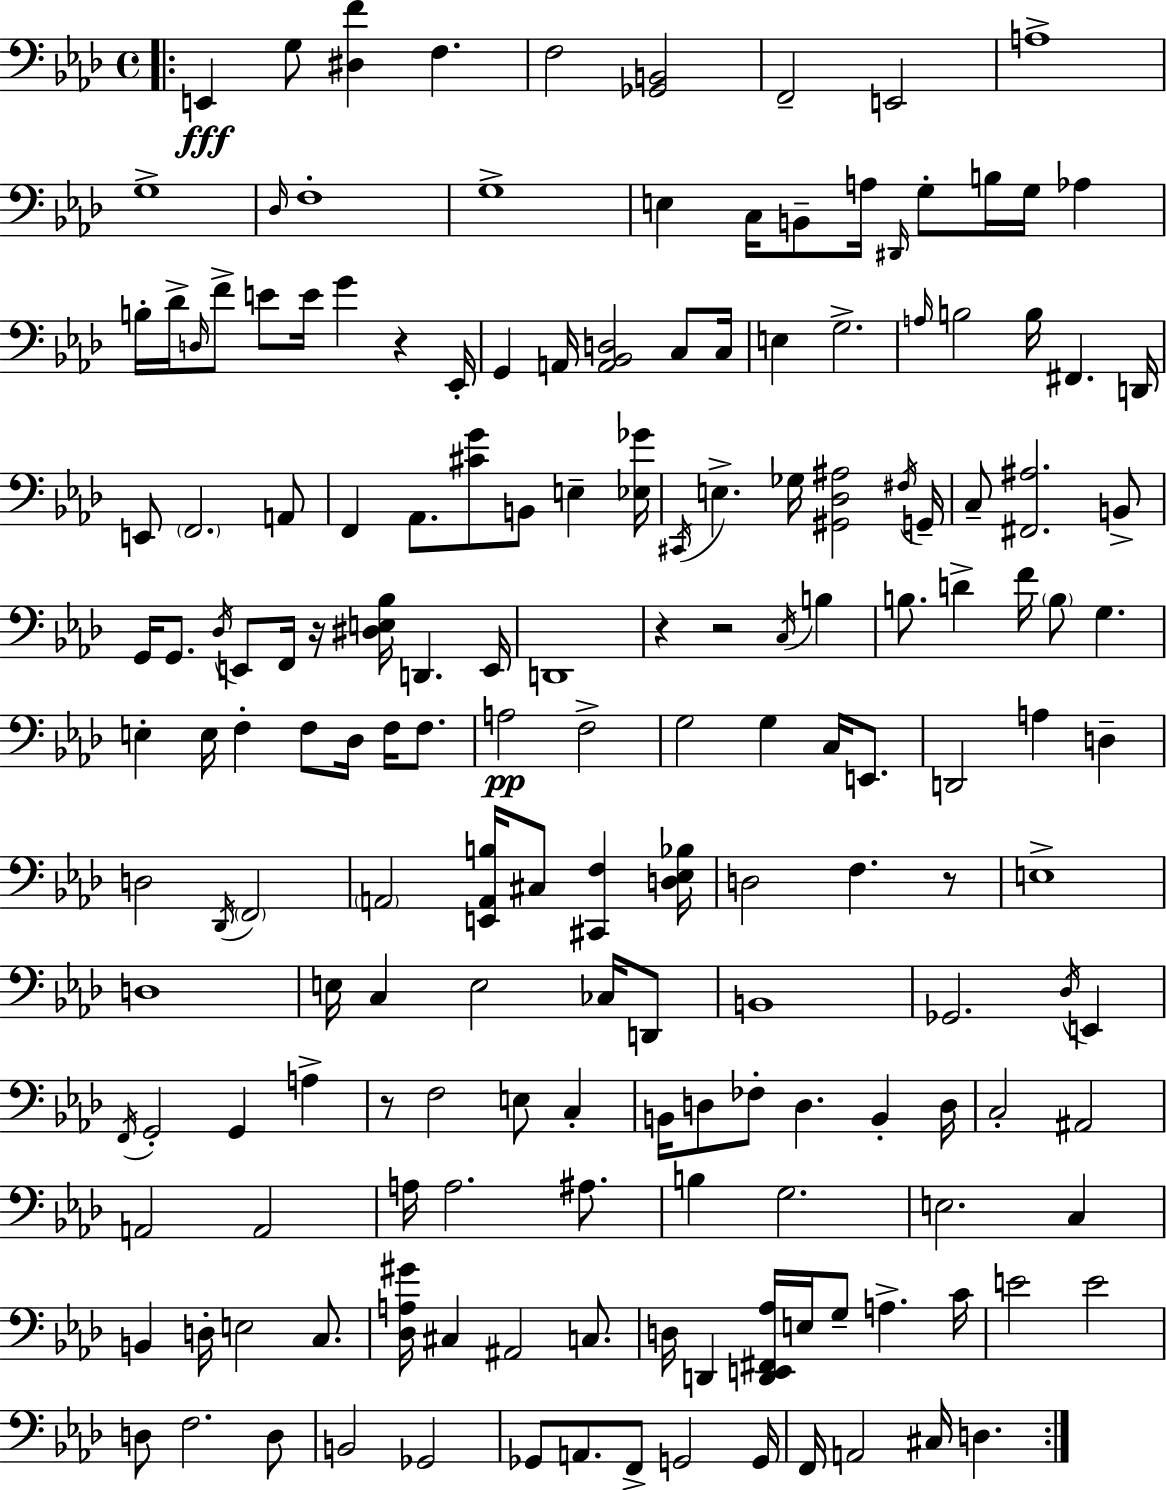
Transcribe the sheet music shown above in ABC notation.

X:1
T:
M:C
L:1/8
K:Fm clef=bass
|: !fff!=E,,2 G, [^D,F]2 F,3 | F,4 [_G,,=B,,]4 | !tenuto!F,,4 =E,,4 | !accent!=A,8 |
!accent!G,8 | {D,/2} .F,8 | !accent!G,8 | =E,2 C,/2 !tenuto!=B,, =A,/2 {^D,,/2} .G, =B,/2 G,/2 _A,2 |
.=B,/2 !accent!D/2 {=D,/2} !accent!F =E =E/2 G2 z2 ._E,,/2 | G,,2 =A,,/2 [=A,,B,,=D,]4 C, C,/2 | =E,2 !accent!G,6 | {=A,/2} =B,4 =B,/2 ^F,,3 =D,,/2 |
=E,, F,,6 =A,, | F,,2 A,,3/2 [^CG] =B,, !tenuto!=E,2 [_E,_G]/2 | {/^C,,/2} !accent!=E,3 _G,/2 [^G,,D,^A,]4 {/^F,/2} !tenuto!=G,,/2 | !tenuto!C, [^F,,^A,]6 !accent!=B,, |
G,,/2 G,,3/2 {/D,/2} =E,, F,,/2 z/2 [^D,=E,B,]/2 =D,,3 =E,,/2 | =D,,8 | z2 z4 {/C,/2} =B,2 | =B,3/2 !accent!=D2 F/2 =B, G,3 |
.=E,2 =E,/2 .F,2 F, D,/2 F,/2 F,3/2 | !pp!=A,4 !accent!F,4 | G,4 G,2 C,/2 =E,,3/2 | =D,,4 =A,2 !tenuto!=D,2 |
=D,4 {/_D,,/2} F,,4 | =A,,4 [=E,,=A,,=B,]/2 ^C, [^C,,F,]2 [=D,_E,_B,]/2 | =D,4 F,3 z | !accent!=E,8 |
=D,8 | =E,/2 C,2 =E,4 _C,/2 =D,, | =B,,8 | _G,,6 {/D,/2} =E,,2 |
{/F,,/2} .G,,4 G,,2 !accent!=A,2 | z F,4 =E, .C,2 | =B,,/2 =D, ._F, =D,3 .=B,,2 =D,/2 | .C,4 ^A,,4 |
=A,,4 =A,,4 | =A,/2 =A,6 ^A,3/2 | =B,2 G,6 | =E,6 C,2 |
=B,,2 .=D,/2 =E,4 C,3/2 | [D,=A,^G]/2 ^C,2 ^A,,4 =C,3/2 | =D,/2 =D,,2 [=D,,=E,,^F,,A,]/2 =E,/2 !tenuto!G, !accent!=A,3 C/2 | =E4 =E4 |
=D, F,6 =D, | =B,,4 _G,,4 | _G,, =A,,3/2 !accent!F,, =G,,4 =G,,/2 | F,,/2 =A,,4 ^C,/2 =D,3 :|